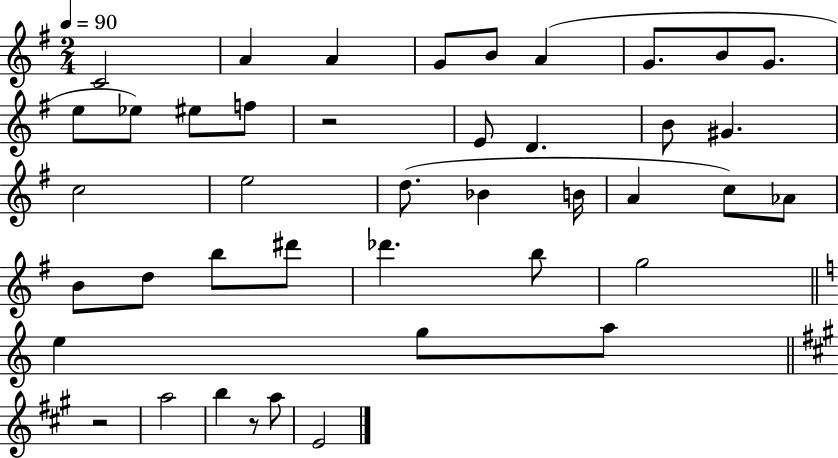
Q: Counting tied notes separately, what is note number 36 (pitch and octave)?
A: A5